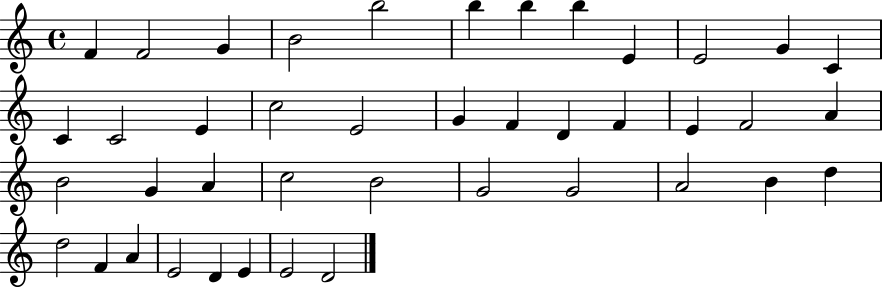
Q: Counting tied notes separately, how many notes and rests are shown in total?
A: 42